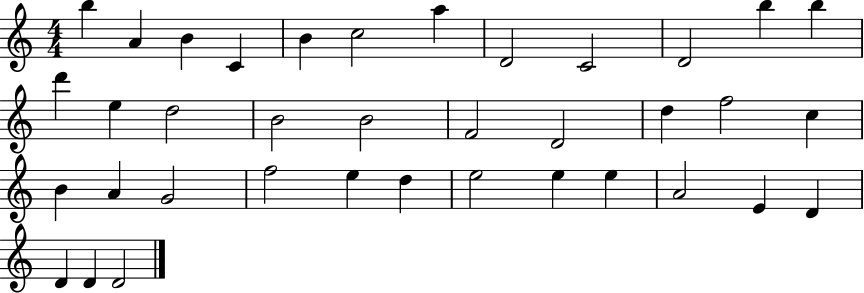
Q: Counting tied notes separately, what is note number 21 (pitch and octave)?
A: F5